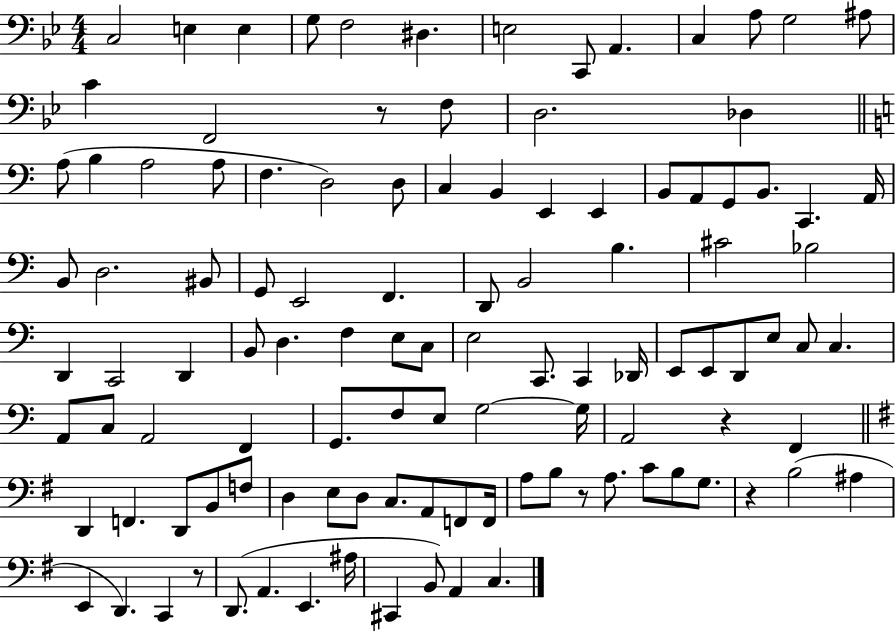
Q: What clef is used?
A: bass